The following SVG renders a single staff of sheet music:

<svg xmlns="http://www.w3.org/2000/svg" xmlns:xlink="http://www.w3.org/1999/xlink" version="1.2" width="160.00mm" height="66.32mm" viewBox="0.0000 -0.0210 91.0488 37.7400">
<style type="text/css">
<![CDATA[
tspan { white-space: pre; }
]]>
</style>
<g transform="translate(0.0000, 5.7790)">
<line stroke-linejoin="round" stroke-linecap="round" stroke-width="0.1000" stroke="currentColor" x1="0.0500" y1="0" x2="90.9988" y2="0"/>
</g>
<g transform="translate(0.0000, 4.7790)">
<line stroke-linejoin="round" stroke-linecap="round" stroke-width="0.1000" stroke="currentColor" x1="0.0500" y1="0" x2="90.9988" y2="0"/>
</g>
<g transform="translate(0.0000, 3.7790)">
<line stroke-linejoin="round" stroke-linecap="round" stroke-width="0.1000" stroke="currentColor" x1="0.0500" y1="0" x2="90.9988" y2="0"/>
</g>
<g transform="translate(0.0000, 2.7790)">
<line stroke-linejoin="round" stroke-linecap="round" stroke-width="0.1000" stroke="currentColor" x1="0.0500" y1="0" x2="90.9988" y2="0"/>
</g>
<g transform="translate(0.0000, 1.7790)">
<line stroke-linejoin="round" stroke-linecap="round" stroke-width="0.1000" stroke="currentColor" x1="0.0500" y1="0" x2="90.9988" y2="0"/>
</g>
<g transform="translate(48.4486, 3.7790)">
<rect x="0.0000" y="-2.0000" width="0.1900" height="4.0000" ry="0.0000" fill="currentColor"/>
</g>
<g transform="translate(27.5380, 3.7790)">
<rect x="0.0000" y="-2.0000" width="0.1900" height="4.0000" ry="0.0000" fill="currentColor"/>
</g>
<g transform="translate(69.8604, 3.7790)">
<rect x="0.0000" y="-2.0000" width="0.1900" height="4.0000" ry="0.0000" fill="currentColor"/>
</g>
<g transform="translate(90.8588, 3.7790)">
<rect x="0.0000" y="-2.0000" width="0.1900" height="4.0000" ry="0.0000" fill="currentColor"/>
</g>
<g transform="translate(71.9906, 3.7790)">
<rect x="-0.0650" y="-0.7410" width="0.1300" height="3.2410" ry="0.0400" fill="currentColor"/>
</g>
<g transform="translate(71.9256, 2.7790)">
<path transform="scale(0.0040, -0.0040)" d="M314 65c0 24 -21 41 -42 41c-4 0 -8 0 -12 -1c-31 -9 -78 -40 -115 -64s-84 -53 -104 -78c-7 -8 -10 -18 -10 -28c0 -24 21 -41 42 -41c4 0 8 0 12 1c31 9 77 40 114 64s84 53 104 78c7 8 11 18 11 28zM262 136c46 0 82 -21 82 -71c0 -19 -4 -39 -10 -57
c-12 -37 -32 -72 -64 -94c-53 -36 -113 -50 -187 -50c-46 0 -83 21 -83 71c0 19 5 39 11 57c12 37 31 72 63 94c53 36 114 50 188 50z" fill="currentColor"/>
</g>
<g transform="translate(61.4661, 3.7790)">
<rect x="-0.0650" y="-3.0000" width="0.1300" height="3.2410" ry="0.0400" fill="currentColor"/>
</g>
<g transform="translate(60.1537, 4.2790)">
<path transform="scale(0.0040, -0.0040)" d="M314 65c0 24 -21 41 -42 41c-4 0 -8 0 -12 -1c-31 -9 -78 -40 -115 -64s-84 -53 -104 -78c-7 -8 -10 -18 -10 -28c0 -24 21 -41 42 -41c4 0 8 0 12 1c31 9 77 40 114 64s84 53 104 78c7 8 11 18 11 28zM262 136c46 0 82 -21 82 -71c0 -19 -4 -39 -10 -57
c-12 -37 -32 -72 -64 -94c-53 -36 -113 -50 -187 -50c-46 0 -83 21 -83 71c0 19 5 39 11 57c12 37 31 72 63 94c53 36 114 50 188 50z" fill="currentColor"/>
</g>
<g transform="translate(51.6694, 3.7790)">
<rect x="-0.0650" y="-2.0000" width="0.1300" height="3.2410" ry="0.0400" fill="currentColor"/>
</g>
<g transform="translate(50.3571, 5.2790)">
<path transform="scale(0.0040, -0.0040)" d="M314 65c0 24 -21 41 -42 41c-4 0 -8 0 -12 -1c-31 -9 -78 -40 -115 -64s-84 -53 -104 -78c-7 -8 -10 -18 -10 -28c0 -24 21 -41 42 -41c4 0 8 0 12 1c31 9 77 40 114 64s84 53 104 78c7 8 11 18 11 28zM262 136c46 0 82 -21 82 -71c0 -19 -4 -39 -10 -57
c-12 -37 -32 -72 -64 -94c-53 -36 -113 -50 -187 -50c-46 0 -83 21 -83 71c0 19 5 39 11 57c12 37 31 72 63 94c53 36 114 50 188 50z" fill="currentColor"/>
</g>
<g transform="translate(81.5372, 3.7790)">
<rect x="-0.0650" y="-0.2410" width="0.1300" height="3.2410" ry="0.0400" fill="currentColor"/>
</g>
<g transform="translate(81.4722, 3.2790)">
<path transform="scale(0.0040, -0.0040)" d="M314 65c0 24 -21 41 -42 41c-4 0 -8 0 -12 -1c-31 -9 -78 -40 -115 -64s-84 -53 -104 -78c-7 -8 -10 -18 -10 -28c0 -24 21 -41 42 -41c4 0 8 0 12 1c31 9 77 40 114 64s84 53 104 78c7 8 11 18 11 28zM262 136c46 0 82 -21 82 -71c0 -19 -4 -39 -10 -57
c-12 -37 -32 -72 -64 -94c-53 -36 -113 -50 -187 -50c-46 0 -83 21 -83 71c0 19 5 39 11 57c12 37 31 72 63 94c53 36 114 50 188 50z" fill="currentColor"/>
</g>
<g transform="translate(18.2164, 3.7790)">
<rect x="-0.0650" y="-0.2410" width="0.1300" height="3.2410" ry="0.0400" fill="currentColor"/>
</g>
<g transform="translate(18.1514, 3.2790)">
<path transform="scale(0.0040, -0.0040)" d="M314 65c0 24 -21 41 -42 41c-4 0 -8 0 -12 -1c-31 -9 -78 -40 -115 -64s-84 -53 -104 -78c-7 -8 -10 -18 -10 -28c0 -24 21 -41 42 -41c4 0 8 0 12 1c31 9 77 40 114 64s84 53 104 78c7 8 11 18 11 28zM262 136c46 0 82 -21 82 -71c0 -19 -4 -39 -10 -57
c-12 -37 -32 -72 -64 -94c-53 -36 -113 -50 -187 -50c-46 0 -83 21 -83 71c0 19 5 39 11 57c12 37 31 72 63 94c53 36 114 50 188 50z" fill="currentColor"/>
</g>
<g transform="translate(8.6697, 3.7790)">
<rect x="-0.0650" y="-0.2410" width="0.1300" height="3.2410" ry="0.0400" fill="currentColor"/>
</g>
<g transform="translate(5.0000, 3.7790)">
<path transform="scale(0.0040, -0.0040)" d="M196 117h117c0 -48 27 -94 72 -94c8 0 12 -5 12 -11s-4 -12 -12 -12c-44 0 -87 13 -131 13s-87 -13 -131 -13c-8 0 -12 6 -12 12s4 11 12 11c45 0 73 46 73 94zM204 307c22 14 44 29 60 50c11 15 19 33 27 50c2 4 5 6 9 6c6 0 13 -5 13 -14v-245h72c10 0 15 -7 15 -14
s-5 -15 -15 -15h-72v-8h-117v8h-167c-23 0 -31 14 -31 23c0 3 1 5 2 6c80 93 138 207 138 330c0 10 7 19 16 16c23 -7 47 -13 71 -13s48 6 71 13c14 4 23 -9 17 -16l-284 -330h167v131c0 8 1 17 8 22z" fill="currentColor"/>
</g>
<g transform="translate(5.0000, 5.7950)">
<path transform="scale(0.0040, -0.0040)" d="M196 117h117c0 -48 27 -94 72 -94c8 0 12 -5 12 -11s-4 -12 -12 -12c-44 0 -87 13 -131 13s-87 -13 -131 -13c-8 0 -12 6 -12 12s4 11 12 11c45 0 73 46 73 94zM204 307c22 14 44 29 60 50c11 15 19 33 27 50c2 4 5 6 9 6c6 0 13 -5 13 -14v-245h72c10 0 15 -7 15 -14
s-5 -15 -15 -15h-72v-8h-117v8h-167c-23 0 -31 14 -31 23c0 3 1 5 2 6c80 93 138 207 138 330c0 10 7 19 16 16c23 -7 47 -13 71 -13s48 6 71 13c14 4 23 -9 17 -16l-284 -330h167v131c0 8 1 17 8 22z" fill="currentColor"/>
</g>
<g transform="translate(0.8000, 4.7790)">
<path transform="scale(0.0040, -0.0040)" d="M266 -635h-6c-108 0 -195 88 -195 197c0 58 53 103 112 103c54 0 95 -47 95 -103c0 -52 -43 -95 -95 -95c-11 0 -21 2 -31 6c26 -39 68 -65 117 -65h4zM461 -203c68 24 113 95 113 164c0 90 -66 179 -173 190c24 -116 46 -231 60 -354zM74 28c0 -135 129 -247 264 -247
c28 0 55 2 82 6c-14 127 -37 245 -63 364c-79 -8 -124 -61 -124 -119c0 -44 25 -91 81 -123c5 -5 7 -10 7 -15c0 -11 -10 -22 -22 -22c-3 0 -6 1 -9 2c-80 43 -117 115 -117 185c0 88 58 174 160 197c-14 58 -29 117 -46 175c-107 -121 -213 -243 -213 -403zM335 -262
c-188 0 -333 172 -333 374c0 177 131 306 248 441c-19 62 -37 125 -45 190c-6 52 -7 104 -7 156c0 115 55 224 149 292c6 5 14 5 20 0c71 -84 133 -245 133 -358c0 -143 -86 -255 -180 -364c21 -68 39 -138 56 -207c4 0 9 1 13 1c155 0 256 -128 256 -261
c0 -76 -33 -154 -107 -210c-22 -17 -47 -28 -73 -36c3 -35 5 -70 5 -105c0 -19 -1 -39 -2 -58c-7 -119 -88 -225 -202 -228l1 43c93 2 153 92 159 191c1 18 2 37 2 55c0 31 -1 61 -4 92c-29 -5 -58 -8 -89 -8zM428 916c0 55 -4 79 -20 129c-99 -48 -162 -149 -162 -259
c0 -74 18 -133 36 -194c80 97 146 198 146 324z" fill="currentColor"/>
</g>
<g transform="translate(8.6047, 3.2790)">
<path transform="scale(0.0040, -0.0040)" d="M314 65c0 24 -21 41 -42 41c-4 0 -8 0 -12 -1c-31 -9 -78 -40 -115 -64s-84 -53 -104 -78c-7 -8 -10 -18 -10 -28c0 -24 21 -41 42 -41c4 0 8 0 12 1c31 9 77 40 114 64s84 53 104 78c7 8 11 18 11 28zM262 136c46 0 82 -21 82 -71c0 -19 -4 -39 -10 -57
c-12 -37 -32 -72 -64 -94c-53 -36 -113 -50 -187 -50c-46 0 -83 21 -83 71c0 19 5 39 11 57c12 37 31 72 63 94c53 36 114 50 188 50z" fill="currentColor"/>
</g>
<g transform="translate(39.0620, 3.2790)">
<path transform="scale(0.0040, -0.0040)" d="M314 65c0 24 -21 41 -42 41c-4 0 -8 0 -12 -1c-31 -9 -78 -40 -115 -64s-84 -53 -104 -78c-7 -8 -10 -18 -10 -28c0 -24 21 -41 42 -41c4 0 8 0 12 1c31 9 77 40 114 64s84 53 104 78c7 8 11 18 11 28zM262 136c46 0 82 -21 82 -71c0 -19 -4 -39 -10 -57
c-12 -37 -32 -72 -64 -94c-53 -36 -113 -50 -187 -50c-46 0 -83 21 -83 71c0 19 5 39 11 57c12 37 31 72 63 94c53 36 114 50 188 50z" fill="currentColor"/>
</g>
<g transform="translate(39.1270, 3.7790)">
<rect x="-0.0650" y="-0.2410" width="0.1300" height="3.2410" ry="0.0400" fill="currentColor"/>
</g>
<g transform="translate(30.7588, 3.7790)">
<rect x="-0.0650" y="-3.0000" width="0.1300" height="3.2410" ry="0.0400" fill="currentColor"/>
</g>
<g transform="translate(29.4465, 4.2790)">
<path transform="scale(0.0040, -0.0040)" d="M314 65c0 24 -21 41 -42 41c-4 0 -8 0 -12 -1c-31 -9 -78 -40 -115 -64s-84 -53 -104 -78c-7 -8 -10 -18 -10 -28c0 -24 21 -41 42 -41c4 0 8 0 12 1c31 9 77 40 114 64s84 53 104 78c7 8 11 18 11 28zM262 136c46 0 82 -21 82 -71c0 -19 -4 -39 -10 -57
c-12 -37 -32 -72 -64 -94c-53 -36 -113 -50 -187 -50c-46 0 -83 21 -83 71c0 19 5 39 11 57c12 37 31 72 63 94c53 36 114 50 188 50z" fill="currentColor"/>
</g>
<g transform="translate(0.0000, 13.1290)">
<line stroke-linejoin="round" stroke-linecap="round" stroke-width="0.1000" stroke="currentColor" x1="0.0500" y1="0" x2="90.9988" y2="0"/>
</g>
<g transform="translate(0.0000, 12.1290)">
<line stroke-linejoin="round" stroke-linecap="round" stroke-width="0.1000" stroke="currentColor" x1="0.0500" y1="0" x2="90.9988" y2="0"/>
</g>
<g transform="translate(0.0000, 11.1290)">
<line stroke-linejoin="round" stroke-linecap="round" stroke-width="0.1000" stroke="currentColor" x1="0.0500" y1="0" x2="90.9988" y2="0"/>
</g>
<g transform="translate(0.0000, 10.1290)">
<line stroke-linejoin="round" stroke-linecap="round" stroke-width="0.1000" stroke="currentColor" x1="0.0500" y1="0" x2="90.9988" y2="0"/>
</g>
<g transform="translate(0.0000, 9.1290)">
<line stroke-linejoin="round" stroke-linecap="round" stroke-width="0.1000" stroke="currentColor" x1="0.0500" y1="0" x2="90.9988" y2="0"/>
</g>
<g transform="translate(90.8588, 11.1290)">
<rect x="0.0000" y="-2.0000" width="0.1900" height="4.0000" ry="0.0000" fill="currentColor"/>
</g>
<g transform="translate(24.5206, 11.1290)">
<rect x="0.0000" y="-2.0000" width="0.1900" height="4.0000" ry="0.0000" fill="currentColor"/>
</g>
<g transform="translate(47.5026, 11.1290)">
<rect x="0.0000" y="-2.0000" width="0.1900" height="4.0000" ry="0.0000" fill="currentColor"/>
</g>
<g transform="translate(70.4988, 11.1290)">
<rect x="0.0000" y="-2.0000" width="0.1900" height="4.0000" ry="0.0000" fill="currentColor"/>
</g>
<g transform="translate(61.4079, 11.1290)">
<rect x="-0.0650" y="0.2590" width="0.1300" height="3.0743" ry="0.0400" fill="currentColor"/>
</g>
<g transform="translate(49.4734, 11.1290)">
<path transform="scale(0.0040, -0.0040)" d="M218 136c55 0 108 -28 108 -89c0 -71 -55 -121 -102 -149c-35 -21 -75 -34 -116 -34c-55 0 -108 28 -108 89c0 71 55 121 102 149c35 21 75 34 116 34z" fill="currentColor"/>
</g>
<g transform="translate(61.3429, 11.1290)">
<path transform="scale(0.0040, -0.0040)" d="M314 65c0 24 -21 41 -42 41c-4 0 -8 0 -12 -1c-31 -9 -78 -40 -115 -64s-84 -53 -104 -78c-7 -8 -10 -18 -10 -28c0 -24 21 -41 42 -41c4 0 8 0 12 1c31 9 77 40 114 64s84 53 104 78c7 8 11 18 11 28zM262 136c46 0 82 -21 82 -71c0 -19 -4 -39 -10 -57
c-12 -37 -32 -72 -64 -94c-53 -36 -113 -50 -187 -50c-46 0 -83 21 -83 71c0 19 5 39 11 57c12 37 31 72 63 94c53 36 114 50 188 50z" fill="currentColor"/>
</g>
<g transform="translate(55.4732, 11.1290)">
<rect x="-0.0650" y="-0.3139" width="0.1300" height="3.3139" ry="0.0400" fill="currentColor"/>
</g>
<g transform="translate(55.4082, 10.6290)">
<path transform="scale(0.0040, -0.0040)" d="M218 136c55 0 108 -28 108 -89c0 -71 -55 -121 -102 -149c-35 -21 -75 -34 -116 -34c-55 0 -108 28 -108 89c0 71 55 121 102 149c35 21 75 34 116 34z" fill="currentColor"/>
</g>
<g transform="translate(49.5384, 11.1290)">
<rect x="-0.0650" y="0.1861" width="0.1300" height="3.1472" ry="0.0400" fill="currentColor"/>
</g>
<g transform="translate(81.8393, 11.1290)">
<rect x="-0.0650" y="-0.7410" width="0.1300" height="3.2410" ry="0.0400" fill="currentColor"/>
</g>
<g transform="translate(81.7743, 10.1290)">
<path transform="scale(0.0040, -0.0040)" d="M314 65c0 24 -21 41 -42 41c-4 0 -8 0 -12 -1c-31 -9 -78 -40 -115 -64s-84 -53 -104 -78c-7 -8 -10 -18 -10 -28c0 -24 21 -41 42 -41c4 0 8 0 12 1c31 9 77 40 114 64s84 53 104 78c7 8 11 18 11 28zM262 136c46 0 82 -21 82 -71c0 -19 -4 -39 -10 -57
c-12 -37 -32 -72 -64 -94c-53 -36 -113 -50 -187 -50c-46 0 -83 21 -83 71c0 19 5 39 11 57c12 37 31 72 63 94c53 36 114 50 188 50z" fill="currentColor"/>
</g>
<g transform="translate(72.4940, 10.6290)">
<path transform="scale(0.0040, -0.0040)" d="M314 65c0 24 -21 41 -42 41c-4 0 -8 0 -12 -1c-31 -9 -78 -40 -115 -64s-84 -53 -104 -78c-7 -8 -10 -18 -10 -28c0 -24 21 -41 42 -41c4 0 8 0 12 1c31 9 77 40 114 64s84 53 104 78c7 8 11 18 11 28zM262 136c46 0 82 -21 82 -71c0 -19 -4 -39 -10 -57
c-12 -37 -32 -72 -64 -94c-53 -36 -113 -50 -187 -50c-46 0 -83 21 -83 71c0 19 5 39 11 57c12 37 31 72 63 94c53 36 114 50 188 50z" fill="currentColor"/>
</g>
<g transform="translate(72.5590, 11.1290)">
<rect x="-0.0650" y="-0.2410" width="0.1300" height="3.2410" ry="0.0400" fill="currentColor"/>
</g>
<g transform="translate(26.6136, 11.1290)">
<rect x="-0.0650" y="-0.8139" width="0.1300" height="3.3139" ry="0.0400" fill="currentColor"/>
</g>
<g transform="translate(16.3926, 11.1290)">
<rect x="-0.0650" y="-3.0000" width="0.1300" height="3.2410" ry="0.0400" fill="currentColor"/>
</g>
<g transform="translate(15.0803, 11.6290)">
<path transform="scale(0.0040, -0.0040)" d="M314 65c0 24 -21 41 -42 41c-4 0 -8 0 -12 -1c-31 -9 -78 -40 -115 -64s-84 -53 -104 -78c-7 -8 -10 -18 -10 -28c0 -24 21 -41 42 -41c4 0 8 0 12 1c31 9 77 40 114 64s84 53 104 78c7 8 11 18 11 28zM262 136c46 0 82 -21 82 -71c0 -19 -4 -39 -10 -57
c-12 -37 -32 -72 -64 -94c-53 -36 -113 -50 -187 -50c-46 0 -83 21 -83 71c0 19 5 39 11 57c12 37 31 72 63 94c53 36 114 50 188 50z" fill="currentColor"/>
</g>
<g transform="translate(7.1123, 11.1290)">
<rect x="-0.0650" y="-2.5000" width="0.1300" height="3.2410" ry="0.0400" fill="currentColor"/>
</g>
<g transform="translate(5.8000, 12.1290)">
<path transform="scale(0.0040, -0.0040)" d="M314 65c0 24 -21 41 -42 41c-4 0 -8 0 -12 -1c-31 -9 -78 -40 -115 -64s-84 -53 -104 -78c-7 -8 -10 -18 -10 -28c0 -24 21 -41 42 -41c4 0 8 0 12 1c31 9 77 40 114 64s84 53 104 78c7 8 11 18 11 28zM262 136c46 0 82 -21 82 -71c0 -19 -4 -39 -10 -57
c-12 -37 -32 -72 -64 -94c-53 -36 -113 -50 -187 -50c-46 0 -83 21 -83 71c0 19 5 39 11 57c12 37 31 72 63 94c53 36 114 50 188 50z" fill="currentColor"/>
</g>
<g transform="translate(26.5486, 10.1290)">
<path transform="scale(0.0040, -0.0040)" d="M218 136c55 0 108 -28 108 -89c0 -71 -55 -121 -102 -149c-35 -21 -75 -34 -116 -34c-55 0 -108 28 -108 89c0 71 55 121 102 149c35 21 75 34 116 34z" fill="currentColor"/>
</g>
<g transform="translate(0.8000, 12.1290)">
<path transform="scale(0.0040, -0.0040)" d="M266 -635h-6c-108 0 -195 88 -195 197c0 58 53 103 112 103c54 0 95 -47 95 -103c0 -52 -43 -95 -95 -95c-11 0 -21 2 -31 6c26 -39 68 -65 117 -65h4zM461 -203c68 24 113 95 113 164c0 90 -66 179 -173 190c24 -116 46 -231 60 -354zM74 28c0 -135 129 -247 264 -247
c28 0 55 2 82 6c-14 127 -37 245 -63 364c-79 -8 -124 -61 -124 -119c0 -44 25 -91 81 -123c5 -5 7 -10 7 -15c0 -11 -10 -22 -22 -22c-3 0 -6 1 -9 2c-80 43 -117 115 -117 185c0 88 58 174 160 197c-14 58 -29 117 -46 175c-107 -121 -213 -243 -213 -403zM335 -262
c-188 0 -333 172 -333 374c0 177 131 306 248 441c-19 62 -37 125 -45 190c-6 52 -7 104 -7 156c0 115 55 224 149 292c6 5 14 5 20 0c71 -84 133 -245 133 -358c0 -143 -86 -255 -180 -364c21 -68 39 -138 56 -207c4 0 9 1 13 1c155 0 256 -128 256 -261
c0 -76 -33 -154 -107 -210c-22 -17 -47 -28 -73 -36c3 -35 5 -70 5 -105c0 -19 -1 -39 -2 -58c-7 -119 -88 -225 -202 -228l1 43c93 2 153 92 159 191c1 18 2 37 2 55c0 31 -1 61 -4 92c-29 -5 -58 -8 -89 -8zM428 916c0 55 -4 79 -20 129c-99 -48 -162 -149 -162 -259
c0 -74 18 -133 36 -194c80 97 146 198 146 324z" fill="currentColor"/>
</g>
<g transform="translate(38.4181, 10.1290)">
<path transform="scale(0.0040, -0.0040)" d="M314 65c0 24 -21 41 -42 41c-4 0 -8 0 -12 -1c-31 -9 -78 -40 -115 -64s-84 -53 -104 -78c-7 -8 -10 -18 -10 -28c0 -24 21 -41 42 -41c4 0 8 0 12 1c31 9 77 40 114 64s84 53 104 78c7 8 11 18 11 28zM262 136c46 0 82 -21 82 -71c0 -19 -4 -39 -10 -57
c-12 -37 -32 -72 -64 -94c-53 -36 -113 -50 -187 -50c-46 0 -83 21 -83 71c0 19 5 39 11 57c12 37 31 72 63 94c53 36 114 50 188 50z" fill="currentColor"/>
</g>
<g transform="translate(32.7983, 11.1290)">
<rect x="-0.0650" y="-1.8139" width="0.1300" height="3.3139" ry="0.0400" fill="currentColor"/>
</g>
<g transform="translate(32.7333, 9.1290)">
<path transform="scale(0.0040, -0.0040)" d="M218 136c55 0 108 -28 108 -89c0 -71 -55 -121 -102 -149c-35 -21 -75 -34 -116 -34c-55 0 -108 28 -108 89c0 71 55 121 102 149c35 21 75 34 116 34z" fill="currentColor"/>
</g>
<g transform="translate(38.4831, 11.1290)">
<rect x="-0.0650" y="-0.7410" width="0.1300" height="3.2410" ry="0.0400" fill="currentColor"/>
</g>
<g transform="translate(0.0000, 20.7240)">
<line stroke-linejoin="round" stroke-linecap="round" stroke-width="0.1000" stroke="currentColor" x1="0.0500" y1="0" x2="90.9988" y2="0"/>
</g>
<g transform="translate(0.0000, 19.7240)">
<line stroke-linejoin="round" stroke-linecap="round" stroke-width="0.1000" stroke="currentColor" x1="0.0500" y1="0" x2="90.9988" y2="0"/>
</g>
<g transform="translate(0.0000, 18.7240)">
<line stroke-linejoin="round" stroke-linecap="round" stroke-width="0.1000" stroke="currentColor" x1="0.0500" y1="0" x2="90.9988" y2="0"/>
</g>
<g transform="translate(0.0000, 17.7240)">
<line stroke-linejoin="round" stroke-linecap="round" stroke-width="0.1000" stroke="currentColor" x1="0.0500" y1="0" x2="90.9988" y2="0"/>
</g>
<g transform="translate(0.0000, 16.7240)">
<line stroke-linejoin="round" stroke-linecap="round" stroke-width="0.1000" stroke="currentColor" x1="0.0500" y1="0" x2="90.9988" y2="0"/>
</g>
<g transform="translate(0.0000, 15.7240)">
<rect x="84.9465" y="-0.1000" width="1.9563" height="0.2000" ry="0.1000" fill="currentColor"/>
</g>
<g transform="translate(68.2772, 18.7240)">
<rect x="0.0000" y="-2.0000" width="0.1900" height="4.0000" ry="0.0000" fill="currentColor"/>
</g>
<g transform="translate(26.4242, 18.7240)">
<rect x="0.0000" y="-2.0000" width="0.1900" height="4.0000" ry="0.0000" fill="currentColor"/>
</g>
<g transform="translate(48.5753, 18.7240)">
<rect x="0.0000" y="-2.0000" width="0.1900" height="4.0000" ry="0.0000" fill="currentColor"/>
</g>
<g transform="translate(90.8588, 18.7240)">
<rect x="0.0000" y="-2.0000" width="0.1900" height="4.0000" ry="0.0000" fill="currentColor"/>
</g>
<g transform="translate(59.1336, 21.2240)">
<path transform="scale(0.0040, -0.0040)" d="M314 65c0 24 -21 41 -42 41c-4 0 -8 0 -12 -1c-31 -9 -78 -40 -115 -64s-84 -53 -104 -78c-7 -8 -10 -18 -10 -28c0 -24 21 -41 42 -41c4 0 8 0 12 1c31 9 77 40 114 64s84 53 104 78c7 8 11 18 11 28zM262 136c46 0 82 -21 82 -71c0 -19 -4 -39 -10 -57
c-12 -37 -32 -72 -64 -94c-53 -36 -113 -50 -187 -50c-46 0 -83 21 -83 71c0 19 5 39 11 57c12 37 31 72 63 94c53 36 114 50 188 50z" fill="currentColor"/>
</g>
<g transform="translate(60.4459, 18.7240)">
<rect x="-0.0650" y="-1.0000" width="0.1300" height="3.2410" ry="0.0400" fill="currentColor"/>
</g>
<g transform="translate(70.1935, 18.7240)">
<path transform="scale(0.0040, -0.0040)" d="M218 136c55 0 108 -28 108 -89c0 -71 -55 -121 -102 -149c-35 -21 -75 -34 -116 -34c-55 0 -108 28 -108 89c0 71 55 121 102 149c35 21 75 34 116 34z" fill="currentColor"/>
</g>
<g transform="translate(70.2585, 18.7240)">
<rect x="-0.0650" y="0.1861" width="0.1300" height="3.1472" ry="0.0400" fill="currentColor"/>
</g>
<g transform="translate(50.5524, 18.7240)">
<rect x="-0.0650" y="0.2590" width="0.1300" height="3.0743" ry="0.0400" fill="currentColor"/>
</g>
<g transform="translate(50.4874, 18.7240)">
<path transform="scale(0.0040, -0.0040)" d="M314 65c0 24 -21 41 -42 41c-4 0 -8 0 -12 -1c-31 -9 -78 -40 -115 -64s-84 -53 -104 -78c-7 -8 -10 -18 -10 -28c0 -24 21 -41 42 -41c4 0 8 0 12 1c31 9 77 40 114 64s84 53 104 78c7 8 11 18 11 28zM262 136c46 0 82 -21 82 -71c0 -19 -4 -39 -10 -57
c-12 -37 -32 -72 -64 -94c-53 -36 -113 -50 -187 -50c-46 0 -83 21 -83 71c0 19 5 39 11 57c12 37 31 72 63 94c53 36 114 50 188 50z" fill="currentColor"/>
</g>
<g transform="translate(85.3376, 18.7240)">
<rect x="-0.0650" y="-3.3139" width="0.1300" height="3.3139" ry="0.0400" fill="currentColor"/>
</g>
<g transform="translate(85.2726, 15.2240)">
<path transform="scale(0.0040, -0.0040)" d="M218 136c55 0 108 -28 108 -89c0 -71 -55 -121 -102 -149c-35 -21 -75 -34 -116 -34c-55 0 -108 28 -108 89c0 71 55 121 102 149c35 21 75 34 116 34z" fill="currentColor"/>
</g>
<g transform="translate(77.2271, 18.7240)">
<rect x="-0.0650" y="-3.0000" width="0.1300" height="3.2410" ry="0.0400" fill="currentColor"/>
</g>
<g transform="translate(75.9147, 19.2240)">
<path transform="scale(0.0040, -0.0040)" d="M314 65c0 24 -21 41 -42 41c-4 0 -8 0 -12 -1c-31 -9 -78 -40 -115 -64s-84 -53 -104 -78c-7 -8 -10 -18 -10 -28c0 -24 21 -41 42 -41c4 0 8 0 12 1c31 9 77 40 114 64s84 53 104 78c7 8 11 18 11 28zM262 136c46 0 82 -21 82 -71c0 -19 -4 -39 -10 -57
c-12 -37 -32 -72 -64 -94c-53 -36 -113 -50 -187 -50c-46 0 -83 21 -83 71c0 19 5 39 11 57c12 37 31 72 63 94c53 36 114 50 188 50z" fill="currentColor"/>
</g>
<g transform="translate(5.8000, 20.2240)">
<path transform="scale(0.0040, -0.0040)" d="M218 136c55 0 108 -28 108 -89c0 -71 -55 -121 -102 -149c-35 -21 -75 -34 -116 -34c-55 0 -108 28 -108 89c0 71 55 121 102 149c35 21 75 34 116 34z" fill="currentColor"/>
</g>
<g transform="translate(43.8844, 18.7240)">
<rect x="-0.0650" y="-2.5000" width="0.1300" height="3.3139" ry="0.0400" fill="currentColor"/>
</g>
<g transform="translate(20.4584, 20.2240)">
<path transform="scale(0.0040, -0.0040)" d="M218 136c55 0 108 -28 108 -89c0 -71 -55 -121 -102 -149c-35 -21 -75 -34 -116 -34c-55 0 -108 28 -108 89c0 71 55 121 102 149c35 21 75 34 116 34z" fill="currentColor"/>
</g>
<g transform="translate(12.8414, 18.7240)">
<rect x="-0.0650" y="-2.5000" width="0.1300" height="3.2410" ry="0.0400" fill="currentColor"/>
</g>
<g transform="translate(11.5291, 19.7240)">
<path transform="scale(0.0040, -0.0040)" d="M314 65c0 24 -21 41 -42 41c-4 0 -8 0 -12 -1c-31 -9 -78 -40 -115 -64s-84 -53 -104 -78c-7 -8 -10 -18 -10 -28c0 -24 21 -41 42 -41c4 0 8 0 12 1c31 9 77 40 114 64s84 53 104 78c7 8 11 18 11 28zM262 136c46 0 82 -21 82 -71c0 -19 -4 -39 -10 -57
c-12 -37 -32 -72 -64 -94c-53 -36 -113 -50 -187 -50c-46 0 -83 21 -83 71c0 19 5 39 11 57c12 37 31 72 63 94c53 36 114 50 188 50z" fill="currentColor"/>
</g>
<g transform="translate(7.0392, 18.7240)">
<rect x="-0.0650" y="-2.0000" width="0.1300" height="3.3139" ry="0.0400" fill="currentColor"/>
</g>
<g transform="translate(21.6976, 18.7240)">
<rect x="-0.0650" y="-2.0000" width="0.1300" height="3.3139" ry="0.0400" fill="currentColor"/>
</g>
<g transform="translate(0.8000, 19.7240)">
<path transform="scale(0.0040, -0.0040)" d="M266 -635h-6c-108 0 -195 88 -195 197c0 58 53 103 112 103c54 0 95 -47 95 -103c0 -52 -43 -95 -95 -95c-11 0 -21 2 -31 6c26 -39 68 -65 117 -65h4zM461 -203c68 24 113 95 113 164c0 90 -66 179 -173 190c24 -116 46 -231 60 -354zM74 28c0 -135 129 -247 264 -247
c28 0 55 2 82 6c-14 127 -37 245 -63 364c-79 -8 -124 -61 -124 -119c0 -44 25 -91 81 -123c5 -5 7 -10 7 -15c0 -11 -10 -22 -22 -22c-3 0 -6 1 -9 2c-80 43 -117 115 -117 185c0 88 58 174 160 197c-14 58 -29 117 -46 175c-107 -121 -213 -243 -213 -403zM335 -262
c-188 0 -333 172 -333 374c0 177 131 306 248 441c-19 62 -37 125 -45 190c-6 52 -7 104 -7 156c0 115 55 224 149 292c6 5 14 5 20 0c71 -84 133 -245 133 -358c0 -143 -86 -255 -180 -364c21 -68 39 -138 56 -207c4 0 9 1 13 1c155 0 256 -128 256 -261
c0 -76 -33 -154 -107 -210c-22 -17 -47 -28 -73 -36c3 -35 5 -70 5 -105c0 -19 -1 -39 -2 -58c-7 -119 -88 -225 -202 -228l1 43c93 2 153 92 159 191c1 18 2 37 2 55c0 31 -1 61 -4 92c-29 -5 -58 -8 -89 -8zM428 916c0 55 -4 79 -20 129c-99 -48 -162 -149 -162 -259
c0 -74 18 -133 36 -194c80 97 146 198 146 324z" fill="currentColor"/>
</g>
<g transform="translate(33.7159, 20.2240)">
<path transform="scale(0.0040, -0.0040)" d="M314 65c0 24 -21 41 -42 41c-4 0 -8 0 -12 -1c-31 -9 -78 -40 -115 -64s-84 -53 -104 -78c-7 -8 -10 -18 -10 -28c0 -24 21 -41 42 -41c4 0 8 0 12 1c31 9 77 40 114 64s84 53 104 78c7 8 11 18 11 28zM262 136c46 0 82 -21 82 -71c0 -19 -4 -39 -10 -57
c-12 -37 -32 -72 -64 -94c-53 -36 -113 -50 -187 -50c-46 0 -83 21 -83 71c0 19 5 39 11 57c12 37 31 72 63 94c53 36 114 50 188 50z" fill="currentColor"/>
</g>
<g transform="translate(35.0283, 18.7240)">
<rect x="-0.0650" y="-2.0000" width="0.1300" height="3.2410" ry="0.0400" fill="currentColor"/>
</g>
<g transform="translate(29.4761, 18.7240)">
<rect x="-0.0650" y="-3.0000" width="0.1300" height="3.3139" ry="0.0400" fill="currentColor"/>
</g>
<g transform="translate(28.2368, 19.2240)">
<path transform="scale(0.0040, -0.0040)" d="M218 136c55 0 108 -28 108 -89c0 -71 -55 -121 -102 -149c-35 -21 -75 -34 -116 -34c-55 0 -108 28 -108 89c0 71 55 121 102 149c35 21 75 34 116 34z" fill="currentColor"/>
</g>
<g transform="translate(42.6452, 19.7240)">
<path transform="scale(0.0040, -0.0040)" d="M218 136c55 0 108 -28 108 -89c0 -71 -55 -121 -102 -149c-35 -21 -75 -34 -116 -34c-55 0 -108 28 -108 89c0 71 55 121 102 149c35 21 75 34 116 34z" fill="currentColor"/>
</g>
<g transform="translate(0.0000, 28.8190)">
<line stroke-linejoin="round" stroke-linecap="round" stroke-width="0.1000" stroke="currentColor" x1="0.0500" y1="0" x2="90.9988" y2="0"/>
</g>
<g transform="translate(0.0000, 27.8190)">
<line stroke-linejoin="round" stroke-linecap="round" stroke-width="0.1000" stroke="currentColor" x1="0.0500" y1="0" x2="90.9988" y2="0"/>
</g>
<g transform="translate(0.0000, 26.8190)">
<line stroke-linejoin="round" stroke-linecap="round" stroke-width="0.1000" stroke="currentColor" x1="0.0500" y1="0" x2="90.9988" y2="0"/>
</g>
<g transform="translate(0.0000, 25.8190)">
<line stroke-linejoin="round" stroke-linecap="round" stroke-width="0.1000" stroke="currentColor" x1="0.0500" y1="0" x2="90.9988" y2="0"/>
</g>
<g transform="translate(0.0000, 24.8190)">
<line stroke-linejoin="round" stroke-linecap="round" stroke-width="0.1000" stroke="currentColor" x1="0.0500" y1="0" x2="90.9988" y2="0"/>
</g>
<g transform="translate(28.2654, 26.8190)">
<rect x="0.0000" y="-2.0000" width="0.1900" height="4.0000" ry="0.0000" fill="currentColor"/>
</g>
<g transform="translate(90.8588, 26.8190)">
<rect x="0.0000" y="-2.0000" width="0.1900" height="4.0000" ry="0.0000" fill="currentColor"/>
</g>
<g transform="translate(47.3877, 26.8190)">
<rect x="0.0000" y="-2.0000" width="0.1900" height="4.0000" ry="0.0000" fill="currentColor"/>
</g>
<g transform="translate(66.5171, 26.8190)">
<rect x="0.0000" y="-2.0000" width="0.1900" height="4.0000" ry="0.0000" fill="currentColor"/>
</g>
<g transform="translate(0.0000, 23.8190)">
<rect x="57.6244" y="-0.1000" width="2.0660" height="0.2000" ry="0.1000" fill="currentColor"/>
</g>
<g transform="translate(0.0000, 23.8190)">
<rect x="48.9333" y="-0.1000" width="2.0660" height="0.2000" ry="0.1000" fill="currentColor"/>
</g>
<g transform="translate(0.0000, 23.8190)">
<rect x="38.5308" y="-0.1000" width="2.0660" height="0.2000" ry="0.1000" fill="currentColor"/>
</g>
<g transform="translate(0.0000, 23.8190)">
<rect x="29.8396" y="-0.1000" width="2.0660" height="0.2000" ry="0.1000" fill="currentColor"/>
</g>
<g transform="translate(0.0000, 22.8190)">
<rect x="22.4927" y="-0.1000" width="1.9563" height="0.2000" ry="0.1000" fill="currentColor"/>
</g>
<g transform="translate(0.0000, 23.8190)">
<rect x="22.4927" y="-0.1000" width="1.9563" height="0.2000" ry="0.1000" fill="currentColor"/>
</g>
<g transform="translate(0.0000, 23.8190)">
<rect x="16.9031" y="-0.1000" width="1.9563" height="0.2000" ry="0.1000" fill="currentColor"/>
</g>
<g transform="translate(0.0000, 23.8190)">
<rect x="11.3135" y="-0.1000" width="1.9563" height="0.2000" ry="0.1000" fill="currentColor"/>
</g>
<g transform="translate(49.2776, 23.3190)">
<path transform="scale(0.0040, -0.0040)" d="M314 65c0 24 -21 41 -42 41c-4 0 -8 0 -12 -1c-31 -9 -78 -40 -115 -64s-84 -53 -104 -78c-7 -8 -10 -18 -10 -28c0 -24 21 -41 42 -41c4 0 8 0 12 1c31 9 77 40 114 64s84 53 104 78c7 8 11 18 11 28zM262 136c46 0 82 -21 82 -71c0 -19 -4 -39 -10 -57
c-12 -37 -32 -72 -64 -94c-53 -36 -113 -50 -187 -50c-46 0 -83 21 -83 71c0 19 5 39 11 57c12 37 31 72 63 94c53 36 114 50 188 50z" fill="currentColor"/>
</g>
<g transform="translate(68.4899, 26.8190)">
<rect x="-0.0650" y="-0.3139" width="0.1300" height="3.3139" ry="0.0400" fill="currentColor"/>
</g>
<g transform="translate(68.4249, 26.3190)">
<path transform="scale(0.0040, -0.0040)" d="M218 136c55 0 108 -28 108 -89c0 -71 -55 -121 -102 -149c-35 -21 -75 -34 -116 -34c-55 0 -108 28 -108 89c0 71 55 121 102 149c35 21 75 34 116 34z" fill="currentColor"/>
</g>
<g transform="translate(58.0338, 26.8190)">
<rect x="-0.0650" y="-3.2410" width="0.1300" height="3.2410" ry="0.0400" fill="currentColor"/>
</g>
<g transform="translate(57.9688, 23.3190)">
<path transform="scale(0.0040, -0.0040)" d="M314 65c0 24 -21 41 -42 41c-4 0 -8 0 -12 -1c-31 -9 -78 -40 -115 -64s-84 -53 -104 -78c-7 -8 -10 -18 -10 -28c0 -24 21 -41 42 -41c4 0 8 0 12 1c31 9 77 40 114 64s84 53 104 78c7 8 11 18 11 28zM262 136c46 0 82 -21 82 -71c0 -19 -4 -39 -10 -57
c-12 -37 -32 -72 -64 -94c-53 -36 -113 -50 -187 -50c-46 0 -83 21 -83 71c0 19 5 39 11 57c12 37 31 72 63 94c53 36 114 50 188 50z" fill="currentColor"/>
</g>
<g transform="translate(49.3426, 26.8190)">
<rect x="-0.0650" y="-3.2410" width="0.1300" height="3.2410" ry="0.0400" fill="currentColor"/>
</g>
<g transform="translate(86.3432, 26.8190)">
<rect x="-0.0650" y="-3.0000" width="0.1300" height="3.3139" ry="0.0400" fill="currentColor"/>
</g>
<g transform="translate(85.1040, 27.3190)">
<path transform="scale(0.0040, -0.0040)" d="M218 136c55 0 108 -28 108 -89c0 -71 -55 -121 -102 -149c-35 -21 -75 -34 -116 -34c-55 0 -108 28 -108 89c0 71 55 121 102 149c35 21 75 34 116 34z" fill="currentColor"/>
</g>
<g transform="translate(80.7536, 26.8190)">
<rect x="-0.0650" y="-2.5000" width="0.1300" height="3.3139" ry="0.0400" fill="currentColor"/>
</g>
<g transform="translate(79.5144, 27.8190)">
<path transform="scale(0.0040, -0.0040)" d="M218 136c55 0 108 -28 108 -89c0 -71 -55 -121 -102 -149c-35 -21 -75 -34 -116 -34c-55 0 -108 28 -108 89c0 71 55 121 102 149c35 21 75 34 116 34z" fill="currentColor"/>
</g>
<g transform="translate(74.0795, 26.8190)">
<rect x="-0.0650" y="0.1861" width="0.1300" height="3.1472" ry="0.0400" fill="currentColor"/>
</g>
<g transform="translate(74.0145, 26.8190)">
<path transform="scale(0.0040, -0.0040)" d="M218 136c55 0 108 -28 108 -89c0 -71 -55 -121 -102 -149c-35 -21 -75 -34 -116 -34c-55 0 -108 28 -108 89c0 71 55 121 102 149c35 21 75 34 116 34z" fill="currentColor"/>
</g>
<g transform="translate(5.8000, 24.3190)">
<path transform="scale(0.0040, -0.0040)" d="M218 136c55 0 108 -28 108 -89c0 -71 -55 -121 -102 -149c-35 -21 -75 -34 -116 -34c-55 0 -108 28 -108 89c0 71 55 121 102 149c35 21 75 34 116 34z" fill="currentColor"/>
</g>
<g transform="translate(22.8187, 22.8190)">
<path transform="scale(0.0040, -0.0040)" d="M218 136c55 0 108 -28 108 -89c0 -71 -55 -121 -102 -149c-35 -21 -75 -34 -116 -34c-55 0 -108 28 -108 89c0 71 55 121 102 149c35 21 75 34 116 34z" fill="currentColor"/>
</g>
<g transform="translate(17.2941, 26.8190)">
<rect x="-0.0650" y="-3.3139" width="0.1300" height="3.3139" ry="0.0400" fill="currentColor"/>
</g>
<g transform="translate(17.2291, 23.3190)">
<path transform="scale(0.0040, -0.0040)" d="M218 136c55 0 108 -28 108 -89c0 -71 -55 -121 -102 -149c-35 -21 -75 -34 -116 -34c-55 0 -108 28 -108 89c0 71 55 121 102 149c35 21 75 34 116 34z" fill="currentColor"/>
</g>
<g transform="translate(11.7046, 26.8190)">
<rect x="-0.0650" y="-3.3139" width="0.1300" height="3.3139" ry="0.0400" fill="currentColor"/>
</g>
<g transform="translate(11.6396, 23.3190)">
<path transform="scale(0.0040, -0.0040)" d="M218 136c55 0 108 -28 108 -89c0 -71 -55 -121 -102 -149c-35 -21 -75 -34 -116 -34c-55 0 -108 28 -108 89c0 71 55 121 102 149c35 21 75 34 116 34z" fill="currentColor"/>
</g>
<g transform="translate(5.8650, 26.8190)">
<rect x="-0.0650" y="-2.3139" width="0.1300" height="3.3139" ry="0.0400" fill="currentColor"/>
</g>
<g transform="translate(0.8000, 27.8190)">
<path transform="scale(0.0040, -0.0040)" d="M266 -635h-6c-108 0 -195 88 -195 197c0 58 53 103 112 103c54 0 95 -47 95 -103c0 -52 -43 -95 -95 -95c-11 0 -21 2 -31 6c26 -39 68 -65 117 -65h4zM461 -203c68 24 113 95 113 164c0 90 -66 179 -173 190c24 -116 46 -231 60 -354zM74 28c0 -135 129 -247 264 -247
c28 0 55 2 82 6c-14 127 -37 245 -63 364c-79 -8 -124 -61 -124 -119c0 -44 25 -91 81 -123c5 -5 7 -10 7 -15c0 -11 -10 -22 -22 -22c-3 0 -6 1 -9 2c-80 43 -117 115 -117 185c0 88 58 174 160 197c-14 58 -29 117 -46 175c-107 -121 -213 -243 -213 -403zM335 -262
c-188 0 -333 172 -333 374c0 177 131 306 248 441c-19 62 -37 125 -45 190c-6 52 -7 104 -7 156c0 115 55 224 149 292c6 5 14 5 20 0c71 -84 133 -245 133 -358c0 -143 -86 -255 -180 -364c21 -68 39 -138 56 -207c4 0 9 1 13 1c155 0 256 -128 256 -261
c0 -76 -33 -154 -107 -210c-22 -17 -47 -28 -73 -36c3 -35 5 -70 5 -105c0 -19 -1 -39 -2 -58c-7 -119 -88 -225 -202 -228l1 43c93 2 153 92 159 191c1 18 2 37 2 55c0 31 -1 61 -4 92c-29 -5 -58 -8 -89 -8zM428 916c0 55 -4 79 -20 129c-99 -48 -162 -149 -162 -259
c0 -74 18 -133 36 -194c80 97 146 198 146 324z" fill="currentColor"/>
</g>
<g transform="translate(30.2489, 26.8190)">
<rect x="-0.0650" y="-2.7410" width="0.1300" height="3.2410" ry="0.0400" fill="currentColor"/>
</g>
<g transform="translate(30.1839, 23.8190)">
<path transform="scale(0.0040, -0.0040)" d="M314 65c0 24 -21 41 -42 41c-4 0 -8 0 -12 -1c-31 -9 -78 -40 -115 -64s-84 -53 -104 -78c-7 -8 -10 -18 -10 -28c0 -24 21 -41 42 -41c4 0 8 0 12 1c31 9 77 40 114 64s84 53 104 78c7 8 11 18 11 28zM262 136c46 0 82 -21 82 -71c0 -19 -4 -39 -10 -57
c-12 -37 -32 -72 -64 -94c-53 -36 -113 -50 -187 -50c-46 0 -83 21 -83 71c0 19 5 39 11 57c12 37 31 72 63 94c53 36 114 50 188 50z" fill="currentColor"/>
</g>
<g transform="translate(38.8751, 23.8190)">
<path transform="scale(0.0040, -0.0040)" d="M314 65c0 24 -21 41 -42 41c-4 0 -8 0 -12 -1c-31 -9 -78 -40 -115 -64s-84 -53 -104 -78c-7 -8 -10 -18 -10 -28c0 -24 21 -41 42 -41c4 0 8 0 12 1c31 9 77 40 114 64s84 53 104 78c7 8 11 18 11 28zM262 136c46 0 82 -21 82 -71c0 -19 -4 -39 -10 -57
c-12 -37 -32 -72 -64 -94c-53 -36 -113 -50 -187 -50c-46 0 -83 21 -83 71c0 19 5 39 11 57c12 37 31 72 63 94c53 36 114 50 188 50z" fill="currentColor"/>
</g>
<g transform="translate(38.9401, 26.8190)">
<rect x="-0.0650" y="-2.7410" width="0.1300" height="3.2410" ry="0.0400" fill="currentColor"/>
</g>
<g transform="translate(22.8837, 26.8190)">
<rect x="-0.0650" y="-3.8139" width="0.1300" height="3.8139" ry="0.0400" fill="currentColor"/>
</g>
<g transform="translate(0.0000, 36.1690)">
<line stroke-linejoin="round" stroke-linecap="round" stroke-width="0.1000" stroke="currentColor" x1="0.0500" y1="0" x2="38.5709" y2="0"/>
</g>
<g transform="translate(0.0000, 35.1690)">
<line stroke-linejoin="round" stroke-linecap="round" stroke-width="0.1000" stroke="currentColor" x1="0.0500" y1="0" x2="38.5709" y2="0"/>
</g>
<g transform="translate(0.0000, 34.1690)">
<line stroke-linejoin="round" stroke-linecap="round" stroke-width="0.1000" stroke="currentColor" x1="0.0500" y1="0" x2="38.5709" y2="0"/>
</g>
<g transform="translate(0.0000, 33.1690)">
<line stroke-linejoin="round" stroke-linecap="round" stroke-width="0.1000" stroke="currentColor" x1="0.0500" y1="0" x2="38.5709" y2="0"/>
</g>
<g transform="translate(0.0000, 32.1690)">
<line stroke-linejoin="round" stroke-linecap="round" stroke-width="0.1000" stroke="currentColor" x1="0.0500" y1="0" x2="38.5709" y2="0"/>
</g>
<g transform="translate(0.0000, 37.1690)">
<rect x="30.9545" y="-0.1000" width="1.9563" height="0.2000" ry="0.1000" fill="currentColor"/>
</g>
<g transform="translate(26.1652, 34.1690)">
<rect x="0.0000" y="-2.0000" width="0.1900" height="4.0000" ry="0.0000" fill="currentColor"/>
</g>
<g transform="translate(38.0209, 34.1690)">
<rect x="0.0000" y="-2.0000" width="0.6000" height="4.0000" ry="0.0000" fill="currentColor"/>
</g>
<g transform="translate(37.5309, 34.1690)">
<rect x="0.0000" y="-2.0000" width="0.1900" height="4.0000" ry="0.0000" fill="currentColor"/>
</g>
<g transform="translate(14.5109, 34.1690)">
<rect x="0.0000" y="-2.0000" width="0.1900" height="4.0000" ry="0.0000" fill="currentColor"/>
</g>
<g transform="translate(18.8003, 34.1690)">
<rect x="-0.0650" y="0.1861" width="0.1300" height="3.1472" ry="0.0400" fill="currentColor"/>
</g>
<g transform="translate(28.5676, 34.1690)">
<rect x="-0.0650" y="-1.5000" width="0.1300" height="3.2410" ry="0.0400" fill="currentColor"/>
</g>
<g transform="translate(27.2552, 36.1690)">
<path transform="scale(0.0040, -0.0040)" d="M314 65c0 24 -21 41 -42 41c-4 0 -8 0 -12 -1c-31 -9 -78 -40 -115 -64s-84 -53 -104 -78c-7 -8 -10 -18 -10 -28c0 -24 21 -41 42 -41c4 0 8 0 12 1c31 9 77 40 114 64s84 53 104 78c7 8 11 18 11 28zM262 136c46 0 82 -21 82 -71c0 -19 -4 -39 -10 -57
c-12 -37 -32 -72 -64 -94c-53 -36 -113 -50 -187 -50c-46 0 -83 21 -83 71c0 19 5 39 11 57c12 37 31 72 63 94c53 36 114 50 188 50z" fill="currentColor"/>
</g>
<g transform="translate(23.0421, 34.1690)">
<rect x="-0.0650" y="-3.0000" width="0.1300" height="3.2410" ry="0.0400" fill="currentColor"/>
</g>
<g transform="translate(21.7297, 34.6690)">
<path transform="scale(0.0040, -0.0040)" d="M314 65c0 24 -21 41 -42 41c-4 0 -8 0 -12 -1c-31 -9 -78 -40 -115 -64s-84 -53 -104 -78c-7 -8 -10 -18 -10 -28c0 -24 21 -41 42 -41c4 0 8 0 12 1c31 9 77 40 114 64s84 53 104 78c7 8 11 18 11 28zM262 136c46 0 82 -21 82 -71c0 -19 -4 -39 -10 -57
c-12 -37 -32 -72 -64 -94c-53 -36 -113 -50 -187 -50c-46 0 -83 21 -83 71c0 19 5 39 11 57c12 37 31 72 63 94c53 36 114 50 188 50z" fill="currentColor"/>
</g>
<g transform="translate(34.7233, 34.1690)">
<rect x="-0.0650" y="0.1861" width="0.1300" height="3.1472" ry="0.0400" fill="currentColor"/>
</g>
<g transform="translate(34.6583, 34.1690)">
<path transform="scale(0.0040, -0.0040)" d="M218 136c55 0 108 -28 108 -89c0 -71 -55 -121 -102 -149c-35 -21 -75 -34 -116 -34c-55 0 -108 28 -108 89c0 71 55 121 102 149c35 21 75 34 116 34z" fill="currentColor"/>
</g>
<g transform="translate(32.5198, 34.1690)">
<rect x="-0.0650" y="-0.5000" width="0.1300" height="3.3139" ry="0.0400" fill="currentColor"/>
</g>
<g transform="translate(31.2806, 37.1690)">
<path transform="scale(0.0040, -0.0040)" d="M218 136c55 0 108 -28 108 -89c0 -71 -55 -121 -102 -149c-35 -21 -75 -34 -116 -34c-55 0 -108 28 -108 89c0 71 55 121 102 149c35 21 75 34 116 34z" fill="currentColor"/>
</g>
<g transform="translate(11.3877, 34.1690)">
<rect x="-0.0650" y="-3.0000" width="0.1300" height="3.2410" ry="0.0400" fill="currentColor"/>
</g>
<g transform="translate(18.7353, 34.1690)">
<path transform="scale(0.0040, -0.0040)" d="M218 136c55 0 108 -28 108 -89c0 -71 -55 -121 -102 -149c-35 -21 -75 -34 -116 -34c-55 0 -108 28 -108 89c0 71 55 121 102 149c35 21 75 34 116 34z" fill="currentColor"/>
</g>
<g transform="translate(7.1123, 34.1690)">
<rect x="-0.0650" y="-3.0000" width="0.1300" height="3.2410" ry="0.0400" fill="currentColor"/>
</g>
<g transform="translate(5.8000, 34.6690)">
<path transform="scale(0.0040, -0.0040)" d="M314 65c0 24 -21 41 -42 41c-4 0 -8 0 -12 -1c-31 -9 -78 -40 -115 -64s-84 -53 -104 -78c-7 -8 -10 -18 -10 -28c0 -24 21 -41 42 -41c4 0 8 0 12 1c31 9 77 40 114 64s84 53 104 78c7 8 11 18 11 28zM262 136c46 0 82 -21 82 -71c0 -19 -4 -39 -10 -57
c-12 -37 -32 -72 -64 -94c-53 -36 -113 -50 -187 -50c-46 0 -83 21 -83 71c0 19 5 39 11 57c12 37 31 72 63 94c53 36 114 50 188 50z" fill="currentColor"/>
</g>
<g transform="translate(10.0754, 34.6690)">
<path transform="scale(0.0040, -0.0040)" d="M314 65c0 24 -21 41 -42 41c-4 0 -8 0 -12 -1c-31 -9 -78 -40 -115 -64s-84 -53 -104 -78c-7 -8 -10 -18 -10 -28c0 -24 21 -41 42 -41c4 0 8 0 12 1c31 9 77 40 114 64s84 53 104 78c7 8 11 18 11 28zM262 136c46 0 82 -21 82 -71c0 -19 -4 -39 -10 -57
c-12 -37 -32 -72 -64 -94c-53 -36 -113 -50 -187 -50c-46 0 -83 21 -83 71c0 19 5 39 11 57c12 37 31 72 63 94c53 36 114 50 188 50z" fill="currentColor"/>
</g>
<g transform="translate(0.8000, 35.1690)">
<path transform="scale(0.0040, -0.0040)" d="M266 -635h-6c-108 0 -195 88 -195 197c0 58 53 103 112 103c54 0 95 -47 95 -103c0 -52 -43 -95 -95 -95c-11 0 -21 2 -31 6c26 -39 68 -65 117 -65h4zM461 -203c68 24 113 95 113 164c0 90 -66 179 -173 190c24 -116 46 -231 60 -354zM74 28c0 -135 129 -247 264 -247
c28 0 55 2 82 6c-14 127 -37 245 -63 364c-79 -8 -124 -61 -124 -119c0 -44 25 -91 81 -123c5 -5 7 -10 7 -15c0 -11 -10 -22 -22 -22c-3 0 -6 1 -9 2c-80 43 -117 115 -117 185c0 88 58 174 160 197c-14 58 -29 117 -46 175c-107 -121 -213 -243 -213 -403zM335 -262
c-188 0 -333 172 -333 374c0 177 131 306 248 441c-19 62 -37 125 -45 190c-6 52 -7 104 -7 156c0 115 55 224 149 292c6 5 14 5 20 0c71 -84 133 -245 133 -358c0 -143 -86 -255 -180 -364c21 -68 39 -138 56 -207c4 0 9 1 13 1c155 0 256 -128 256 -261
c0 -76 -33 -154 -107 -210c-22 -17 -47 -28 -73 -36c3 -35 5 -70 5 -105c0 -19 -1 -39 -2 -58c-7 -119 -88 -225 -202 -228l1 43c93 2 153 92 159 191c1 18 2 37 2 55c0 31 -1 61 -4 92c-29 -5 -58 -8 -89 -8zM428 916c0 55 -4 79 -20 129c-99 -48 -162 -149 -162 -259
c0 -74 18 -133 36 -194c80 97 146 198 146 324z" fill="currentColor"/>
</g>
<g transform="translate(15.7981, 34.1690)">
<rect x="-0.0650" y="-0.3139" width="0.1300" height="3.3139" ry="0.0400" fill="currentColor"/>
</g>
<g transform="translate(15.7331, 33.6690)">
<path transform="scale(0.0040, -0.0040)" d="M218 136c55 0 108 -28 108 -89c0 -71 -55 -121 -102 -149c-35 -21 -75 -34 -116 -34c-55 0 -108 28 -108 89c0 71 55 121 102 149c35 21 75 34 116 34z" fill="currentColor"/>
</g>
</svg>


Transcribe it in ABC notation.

X:1
T:
M:4/4
L:1/8
K:C
c4 c4 | A4 c4 | F4 A4 | d4 c4 |
G4 A4 | d2 f2 d4 | B2 c2 B4 | c4 d4 |
F2 G4 F2 | A2 F4 G2 | B4 D4 | B2 A4 b2 |
g2 b2 b2 c'2 | a4 a4 | b4 b4 | c2 B2 G2 A2 |
A4 A4 | c2 B2 A4 | E4 C2 B2 |]